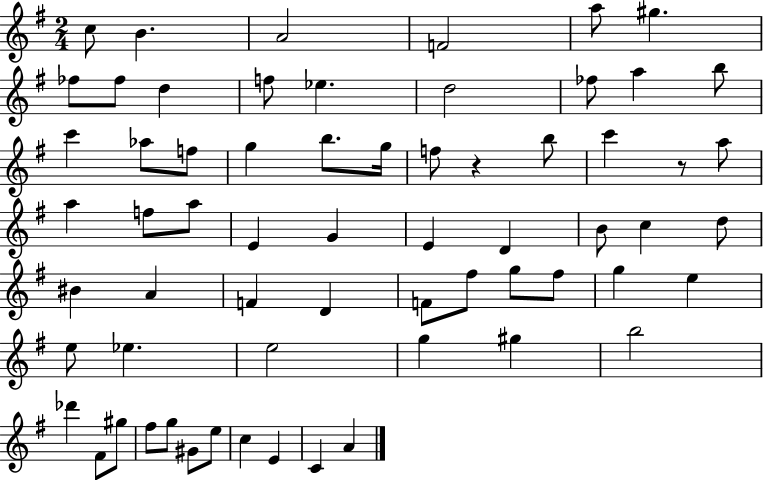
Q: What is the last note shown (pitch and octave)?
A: A4